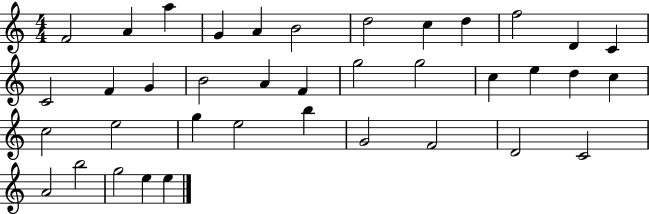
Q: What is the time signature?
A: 4/4